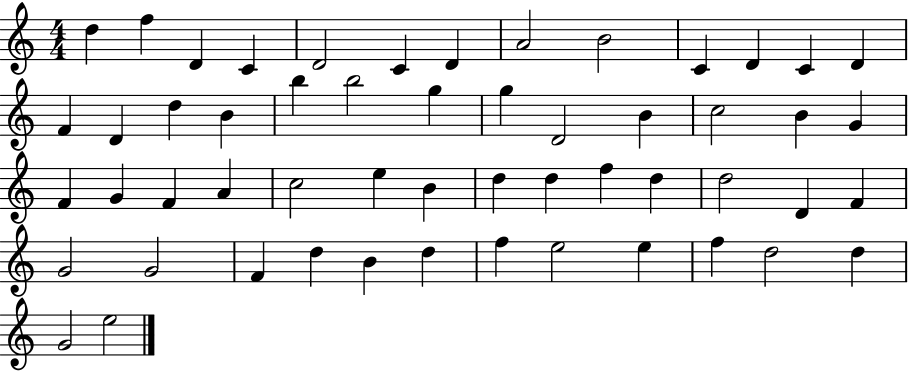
X:1
T:
M:4/4
L:1/8
K:C
d2 f2 D2 C2 | D4 C2 D2 | A4 B4 | C2 D2 C2 D2 |
F2 D2 d2 B2 | b2 b4 g2 | g2 D4 B2 | c4 B2 G2 |
F2 G2 F2 A2 | c4 e2 B2 | d2 d2 f2 d2 | d4 D2 F2 |
G4 G4 | F2 d2 B2 d2 | f2 e4 e2 | f2 d4 d2 |
G4 e4 |]